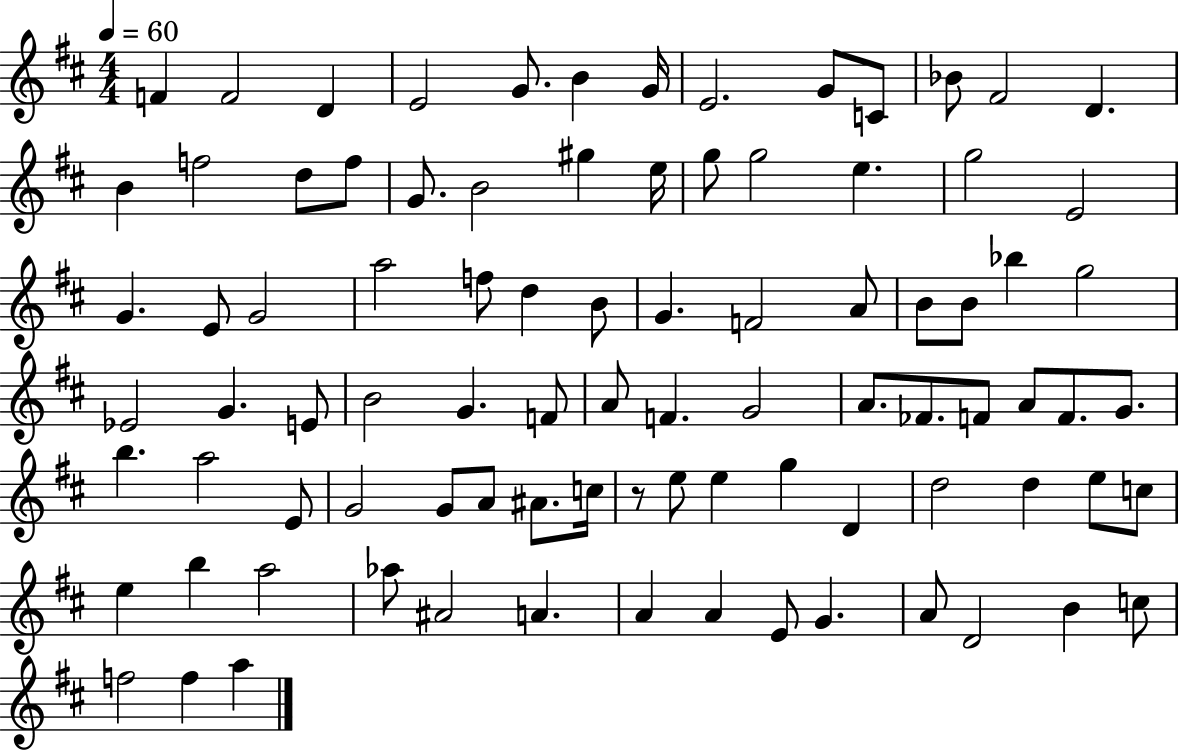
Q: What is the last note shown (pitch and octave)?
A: A5